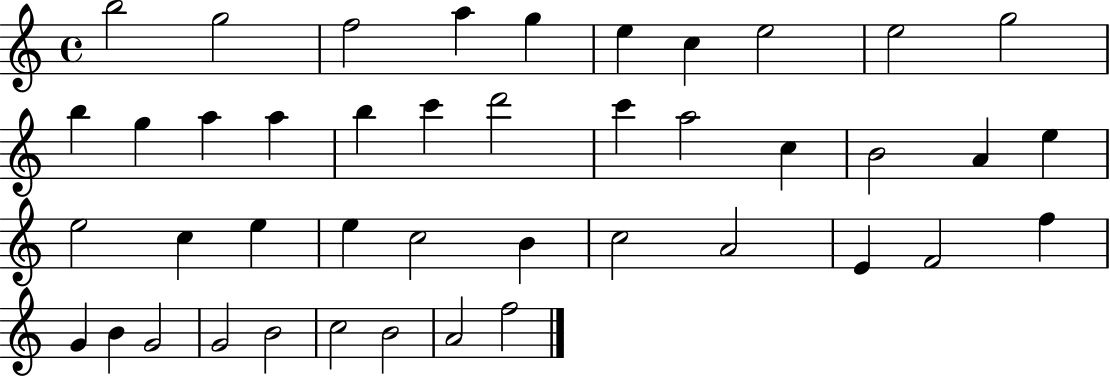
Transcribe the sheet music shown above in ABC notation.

X:1
T:
M:C
L:1/8
K:C
b4 g4 | f4 a2 g2 | e2 c2 e4 | e4 g4 |
b2 g2 a2 a2 | b2 c'2 d'4 | c'2 a4 c2 | B4 A2 e2 |
e4 c2 e2 | e2 c4 B2 | c4 A4 | E2 F4 f2 |
G2 B2 G4 | G4 B4 | c4 B4 | A4 f4 |]